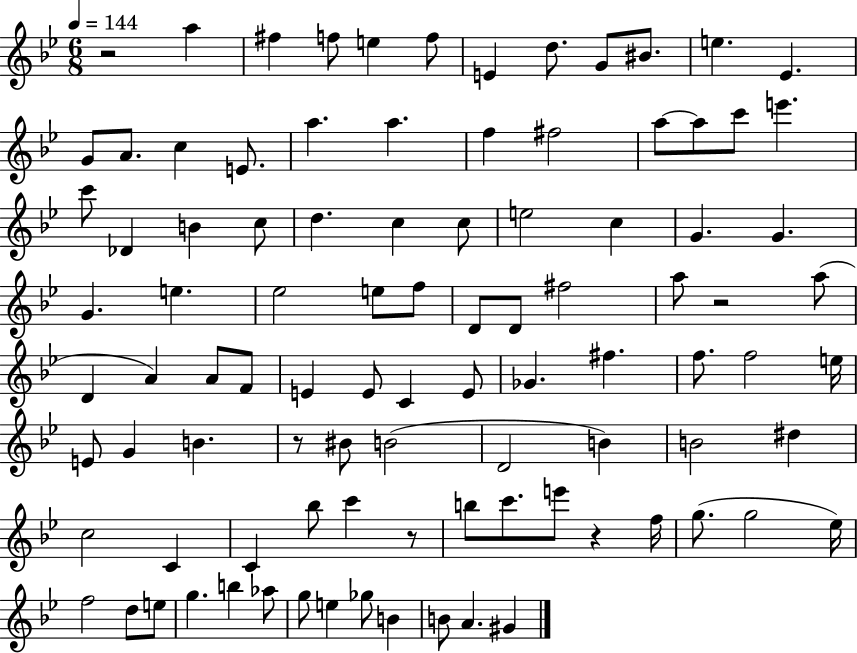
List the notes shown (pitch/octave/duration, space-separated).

R/h A5/q F#5/q F5/e E5/q F5/e E4/q D5/e. G4/e B#4/e. E5/q. Eb4/q. G4/e A4/e. C5/q E4/e. A5/q. A5/q. F5/q F#5/h A5/e A5/e C6/e E6/q. C6/e Db4/q B4/q C5/e D5/q. C5/q C5/e E5/h C5/q G4/q. G4/q. G4/q. E5/q. Eb5/h E5/e F5/e D4/e D4/e F#5/h A5/e R/h A5/e D4/q A4/q A4/e F4/e E4/q E4/e C4/q E4/e Gb4/q. F#5/q. F5/e. F5/h E5/s E4/e G4/q B4/q. R/e B#4/e B4/h D4/h B4/q B4/h D#5/q C5/h C4/q C4/q Bb5/e C6/q R/e B5/e C6/e. E6/e R/q F5/s G5/e. G5/h Eb5/s F5/h D5/e E5/e G5/q. B5/q Ab5/e G5/e E5/q Gb5/e B4/q B4/e A4/q. G#4/q